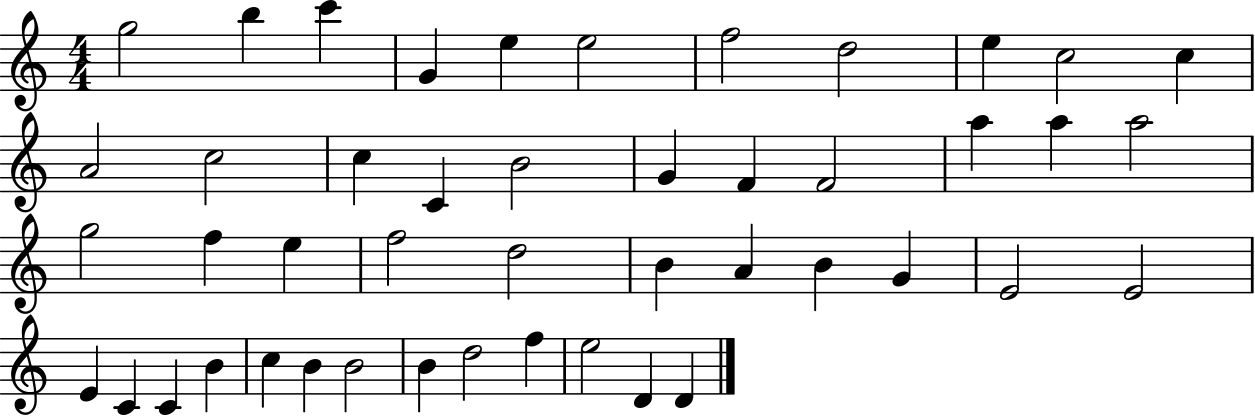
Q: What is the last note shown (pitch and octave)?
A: D4